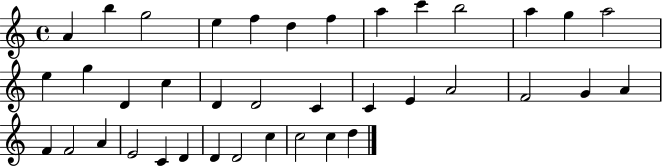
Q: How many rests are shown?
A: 0